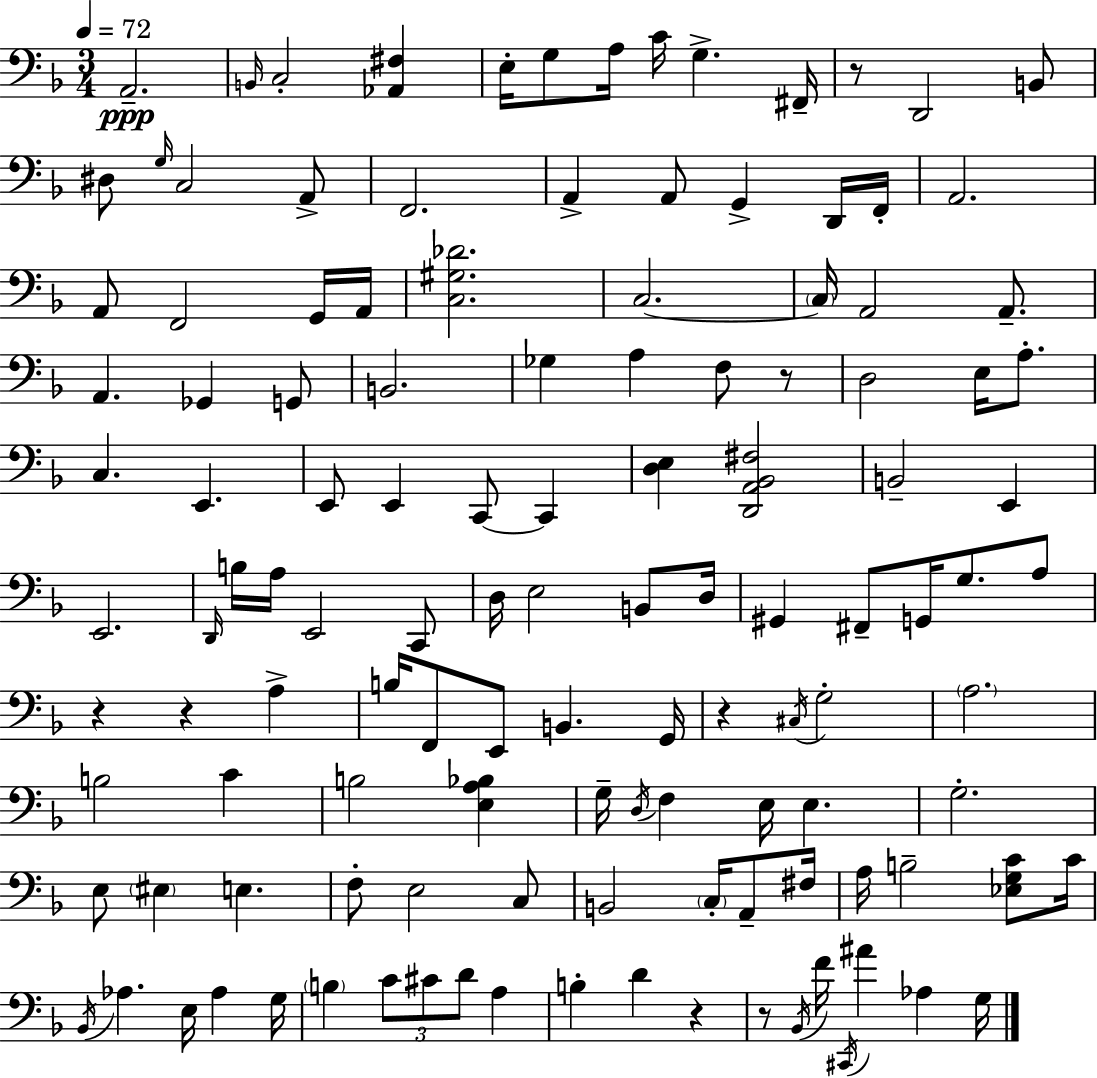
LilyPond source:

{
  \clef bass
  \numericTimeSignature
  \time 3/4
  \key f \major
  \tempo 4 = 72
  a,2.--\ppp | \grace { b,16 } c2-. <aes, fis>4 | e16-. g8 a16 c'16 g4.-> fis,16-- | r8 d,2 b,8 | \break dis8 \grace { g16 } c2 a,8-> | f,2. | a,4-> a,8 g,4-> d,16 f,16-. | a,2. | \break a,8 f,2 g,16 a,16 | <c gis des'>2. | c2.~ | \parenthesize c16 a,2 a,8.-- | \break a,4. ges,4 g,8 | b,2. | ges4 a4 f8 r8 | d2 e16 a8.-. | \break c4. e,4. | e,8 e,4 c,8~ c,4 | <d e>4 <d, a, bes, fis>2 | b,2-- e,4 | \break e,2. | \grace { d,16 } b16 a16 e,2 c,8 | d16 e2 b,8 d16 | gis,4 fis,8-- g,16 g8. a8 | \break r4 r4 a4-> | b16 f,8 e,8 b,4. g,16 | r4 \acciaccatura { cis16 } g2-. | \parenthesize a2. | \break b2 c'4 | b2 <e a bes>4 | g16-- \acciaccatura { d16 } f4 e16 e4. | g2.-. | \break e8 \parenthesize eis4 e4. | f8-. e2 c8 | b,2 \parenthesize c16-. a,8-- fis16 | a16 b2-- <ees g c'>8 c'16 | \break \acciaccatura { bes,16 } aes4. e16 aes4 g16 | \parenthesize b4 \tuplet 3/2 { c'8 cis'8 d'8 } a4 | b4-. d'4 r4 | r8 \acciaccatura { bes,16 } f'16 \acciaccatura { cis,16 } ais'4 aes4 g16 | \break \bar "|."
}